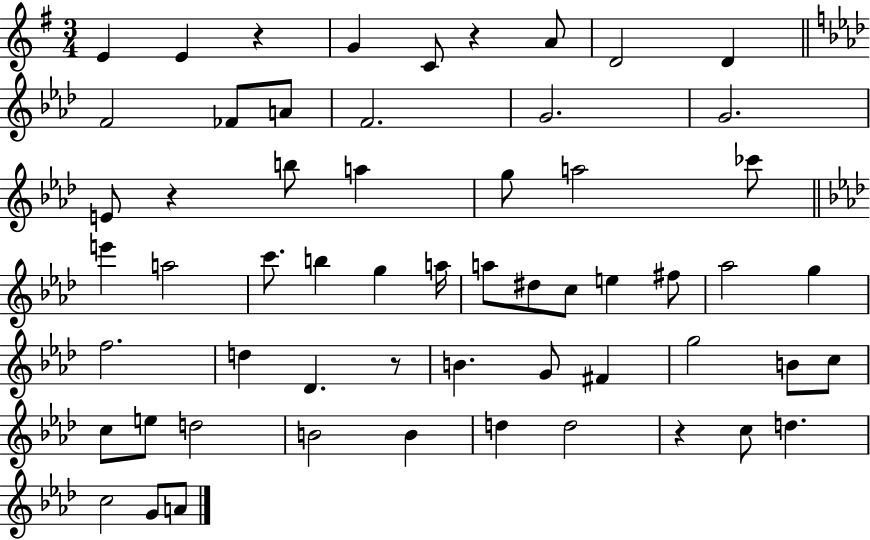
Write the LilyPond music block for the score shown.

{
  \clef treble
  \numericTimeSignature
  \time 3/4
  \key g \major
  e'4 e'4 r4 | g'4 c'8 r4 a'8 | d'2 d'4 | \bar "||" \break \key f \minor f'2 fes'8 a'8 | f'2. | g'2. | g'2. | \break e'8 r4 b''8 a''4 | g''8 a''2 ces'''8 | \bar "||" \break \key f \minor e'''4 a''2 | c'''8. b''4 g''4 a''16 | a''8 dis''8 c''8 e''4 fis''8 | aes''2 g''4 | \break f''2. | d''4 des'4. r8 | b'4. g'8 fis'4 | g''2 b'8 c''8 | \break c''8 e''8 d''2 | b'2 b'4 | d''4 d''2 | r4 c''8 d''4. | \break c''2 g'8 a'8 | \bar "|."
}